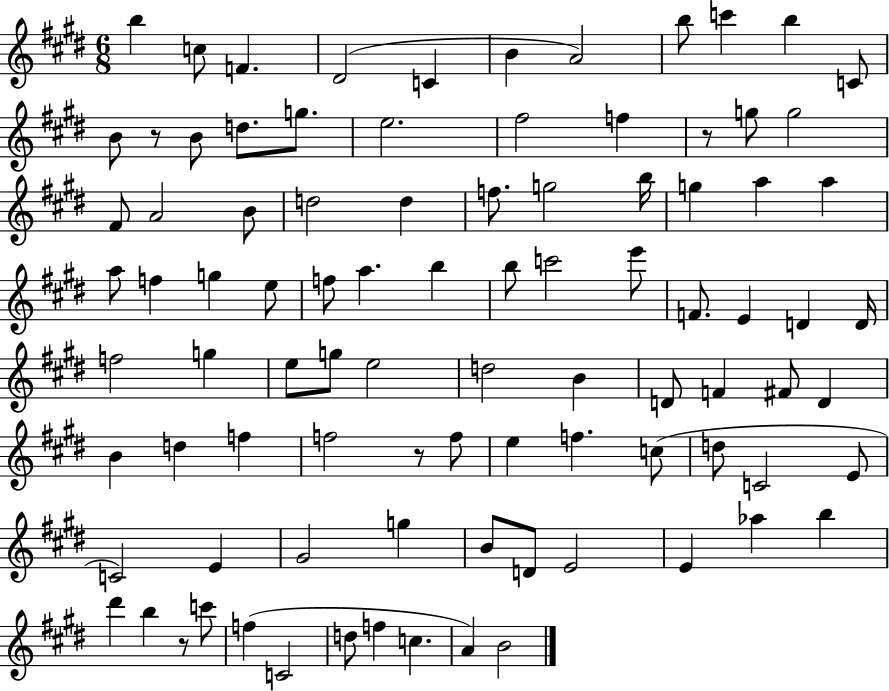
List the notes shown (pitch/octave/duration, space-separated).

B5/q C5/e F4/q. D#4/h C4/q B4/q A4/h B5/e C6/q B5/q C4/e B4/e R/e B4/e D5/e. G5/e. E5/h. F#5/h F5/q R/e G5/e G5/h F#4/e A4/h B4/e D5/h D5/q F5/e. G5/h B5/s G5/q A5/q A5/q A5/e F5/q G5/q E5/e F5/e A5/q. B5/q B5/e C6/h E6/e F4/e. E4/q D4/q D4/s F5/h G5/q E5/e G5/e E5/h D5/h B4/q D4/e F4/q F#4/e D4/q B4/q D5/q F5/q F5/h R/e F5/e E5/q F5/q. C5/e D5/e C4/h E4/e C4/h E4/q G#4/h G5/q B4/e D4/e E4/h E4/q Ab5/q B5/q D#6/q B5/q R/e C6/e F5/q C4/h D5/e F5/q C5/q. A4/q B4/h